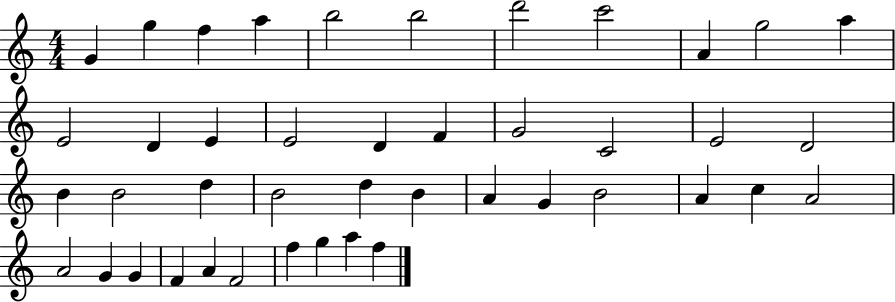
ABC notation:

X:1
T:
M:4/4
L:1/8
K:C
G2 g2 f2 a2 | b4 b4 | d'4 c'4 | A2 g4 a2 |
E4 D2 E2 | E4 D2 F2 | G4 C4 | E4 D4 |
B2 B4 d2 | B4 d2 B2 | A2 G2 B4 | A2 c2 A4 |
A4 G2 G2 | F2 A2 F4 | f2 g2 a2 f2 |]